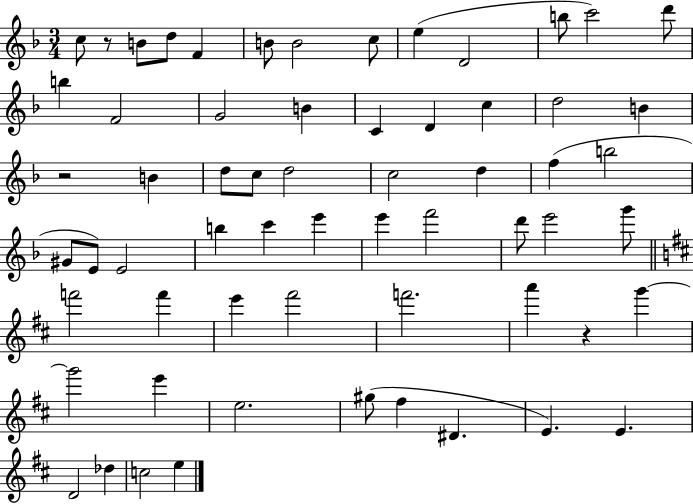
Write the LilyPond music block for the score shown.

{
  \clef treble
  \numericTimeSignature
  \time 3/4
  \key f \major
  c''8 r8 b'8 d''8 f'4 | b'8 b'2 c''8 | e''4( d'2 | b''8 c'''2) d'''8 | \break b''4 f'2 | g'2 b'4 | c'4 d'4 c''4 | d''2 b'4 | \break r2 b'4 | d''8 c''8 d''2 | c''2 d''4 | f''4( b''2 | \break gis'8 e'8) e'2 | b''4 c'''4 e'''4 | e'''4 f'''2 | d'''8 e'''2 g'''8 | \break \bar "||" \break \key b \minor f'''2 f'''4 | e'''4 fis'''2 | f'''2. | a'''4 r4 g'''4~ | \break g'''2 e'''4 | e''2. | gis''8( fis''4 dis'4. | e'4.) e'4. | \break d'2 des''4 | c''2 e''4 | \bar "|."
}